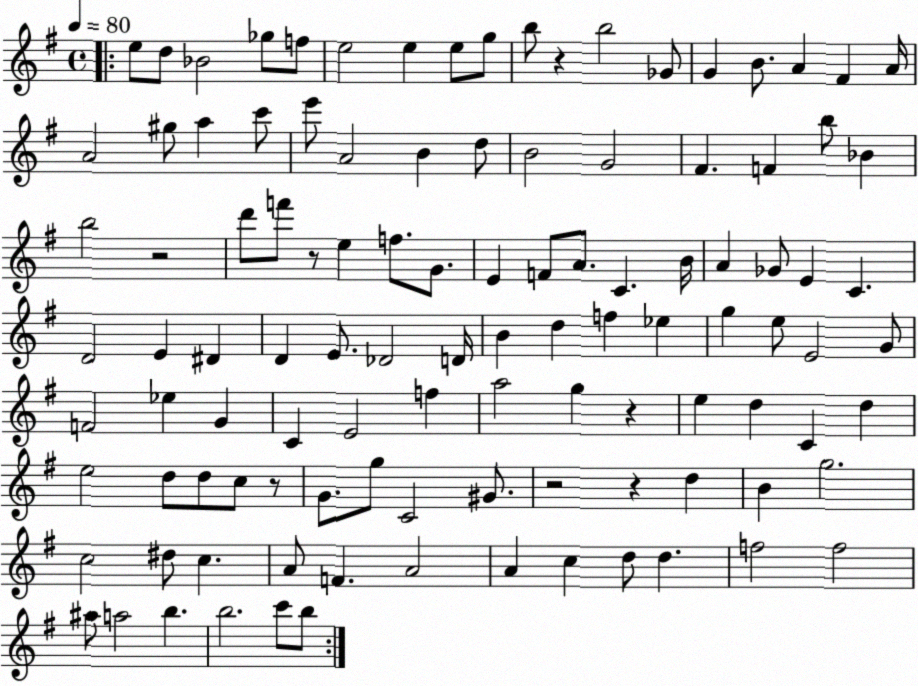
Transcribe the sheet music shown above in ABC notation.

X:1
T:
M:C
L:1/8
Q:1/4=80
K:G
|: e d _B4 _g =f | e4 e2 e g | b z2 b4 _G | G2 B3/2 A2 F2 A/2 |
A4 ^g a2 c' | e' A4 B2 d | B4 G4 | F3 =F2 b _B2 |
b4 z4 | d' =f' z e2 =f3/2 G3/2 | E2 =F A3/2 C3 B/2 | A2 _G E2 C3 |
D4 E2 ^D2 | D2 E3/2 _D4 =D/2 | B2 d2 =f2 _e2 | g2 e E4 G |
=F4 _e2 G2 | C2 E4 =f2 | a4 g2 z2 | e2 d2 C2 d2 |
e4 d d c z | G3/2 g C4 ^G3/2 | z4 z2 d2 | B2 g6 |
c4 ^d c3 | A =F3 A4 | A2 c2 d d3 | =f4 =f4 |
^a =a4 b3 | b6 c' b :|